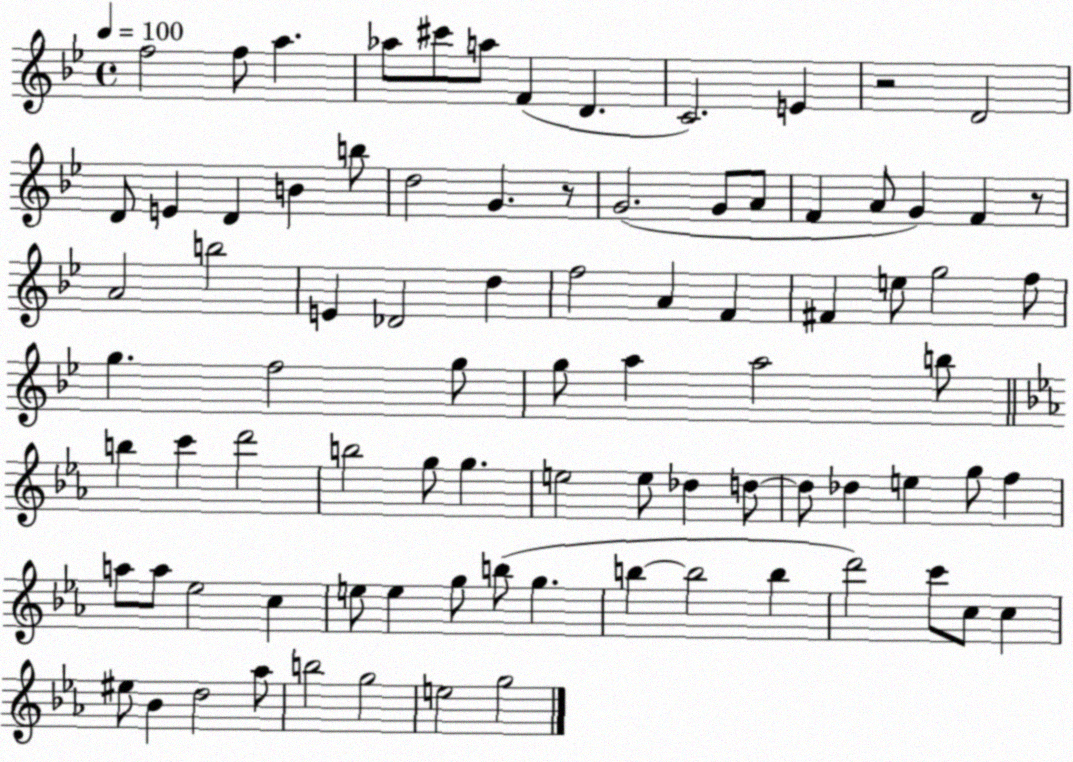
X:1
T:
M:C
L:1/8
Q:1/4=100
K:Bb
f4 f a3 | _a ^c' =a (F2 D3 | C6) =E2 | z4 D4 |
D =E2 D2 =B2 =b | d4 G3 z | (G6 G A | F2 A G2) F2 z |
A4 =b4 | =E2 _D4 =d2 | f4 A2 F2 | ^F2 =e g4 =f |
g3 f4 g | g a2 a4 =b ||
K:Eb
=b2 c'2 d'4 | =b4 g g3 | =e4 =e _d2 =d- | d _d2 =e2 g f2 |
=a =a e4 c2 | =e =e2 g (=b g3 | =b2- =b4 =b2 | d'4) c' c c2 |
^e B2 d4 a | =b4 g4 | =e4 g4 |]